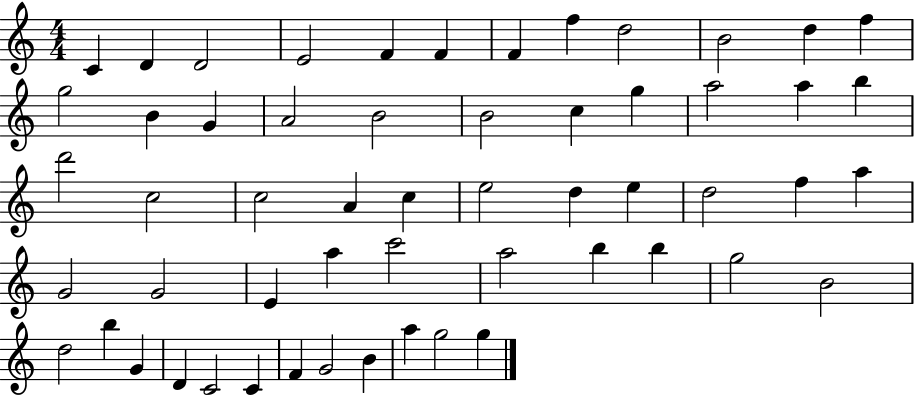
{
  \clef treble
  \numericTimeSignature
  \time 4/4
  \key c \major
  c'4 d'4 d'2 | e'2 f'4 f'4 | f'4 f''4 d''2 | b'2 d''4 f''4 | \break g''2 b'4 g'4 | a'2 b'2 | b'2 c''4 g''4 | a''2 a''4 b''4 | \break d'''2 c''2 | c''2 a'4 c''4 | e''2 d''4 e''4 | d''2 f''4 a''4 | \break g'2 g'2 | e'4 a''4 c'''2 | a''2 b''4 b''4 | g''2 b'2 | \break d''2 b''4 g'4 | d'4 c'2 c'4 | f'4 g'2 b'4 | a''4 g''2 g''4 | \break \bar "|."
}